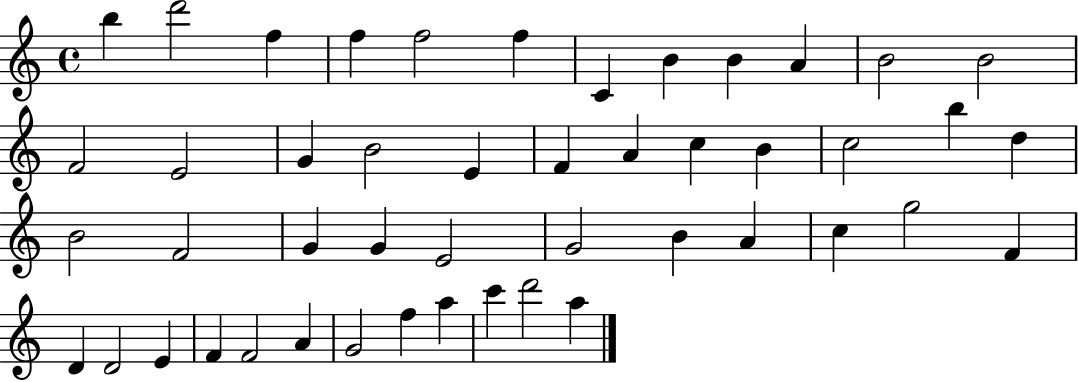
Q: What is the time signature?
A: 4/4